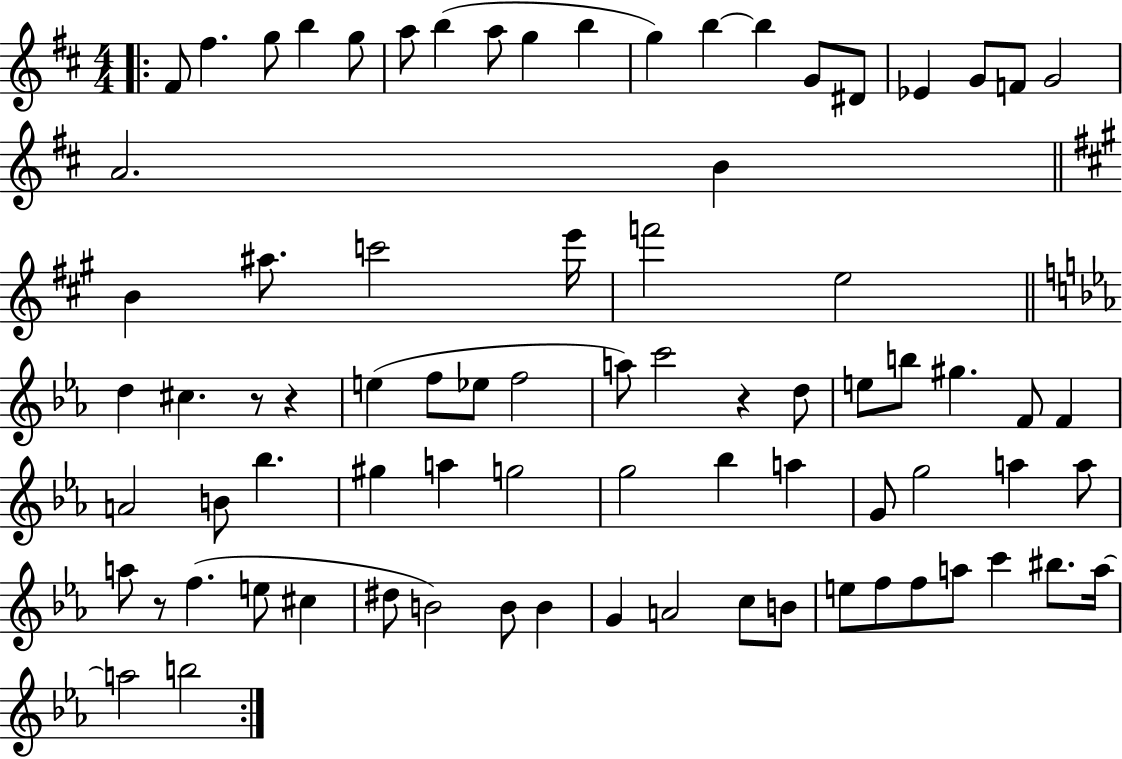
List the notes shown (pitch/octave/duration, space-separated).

F#4/e F#5/q. G5/e B5/q G5/e A5/e B5/q A5/e G5/q B5/q G5/q B5/q B5/q G4/e D#4/e Eb4/q G4/e F4/e G4/h A4/h. B4/q B4/q A#5/e. C6/h E6/s F6/h E5/h D5/q C#5/q. R/e R/q E5/q F5/e Eb5/e F5/h A5/e C6/h R/q D5/e E5/e B5/e G#5/q. F4/e F4/q A4/h B4/e Bb5/q. G#5/q A5/q G5/h G5/h Bb5/q A5/q G4/e G5/h A5/q A5/e A5/e R/e F5/q. E5/e C#5/q D#5/e B4/h B4/e B4/q G4/q A4/h C5/e B4/e E5/e F5/e F5/e A5/e C6/q B#5/e. A5/s A5/h B5/h